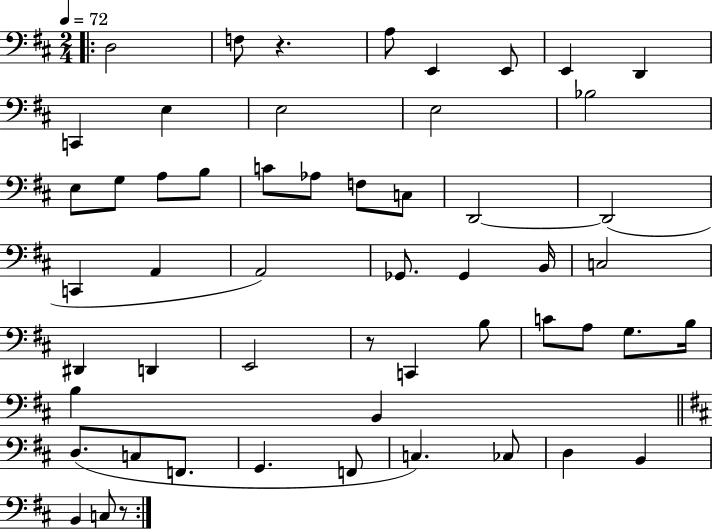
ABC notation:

X:1
T:
M:2/4
L:1/8
Q:1/4=72
K:D clef=bass
|: D,4 | =F, z3 | A, E,,2 E,, | E,,2 D,,2 |
=C,,2 E,2 | E,4 | E,4 | _B,4 |
E, G, A, B, | =C _A, =F, =C, | D,,4- | (D,,4 |
=C,,2 A,,2 | A,,4) | _G,,3/2 _G,,2 B,,/2 | =C,4 |
^D,,2 =D,,2 | E,,4 | z =C,,2 B, | =C A, G,3/2 B,/2 |
B,2 B,,2 ||
K:D clef=bass
(D,3/2 =C, =F,,3/2 | G,,3 =F,, | =C,3) _C, | D,2 B,,2 |
B,,2 =C, z :|